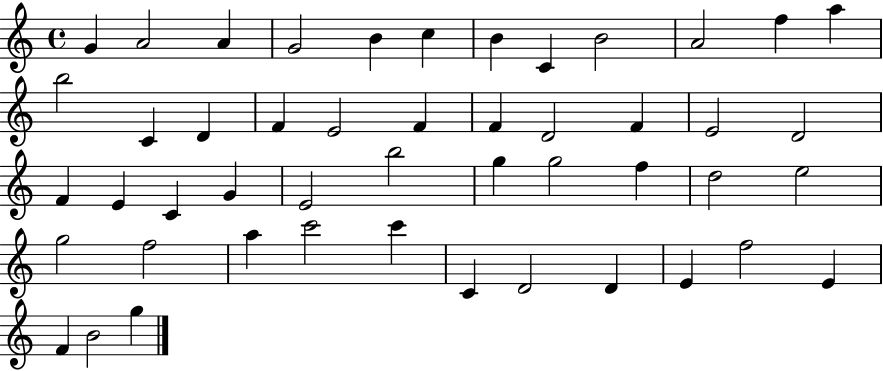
G4/q A4/h A4/q G4/h B4/q C5/q B4/q C4/q B4/h A4/h F5/q A5/q B5/h C4/q D4/q F4/q E4/h F4/q F4/q D4/h F4/q E4/h D4/h F4/q E4/q C4/q G4/q E4/h B5/h G5/q G5/h F5/q D5/h E5/h G5/h F5/h A5/q C6/h C6/q C4/q D4/h D4/q E4/q F5/h E4/q F4/q B4/h G5/q